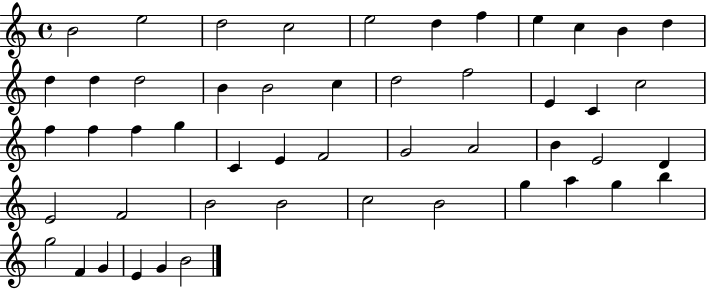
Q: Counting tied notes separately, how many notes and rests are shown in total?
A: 50